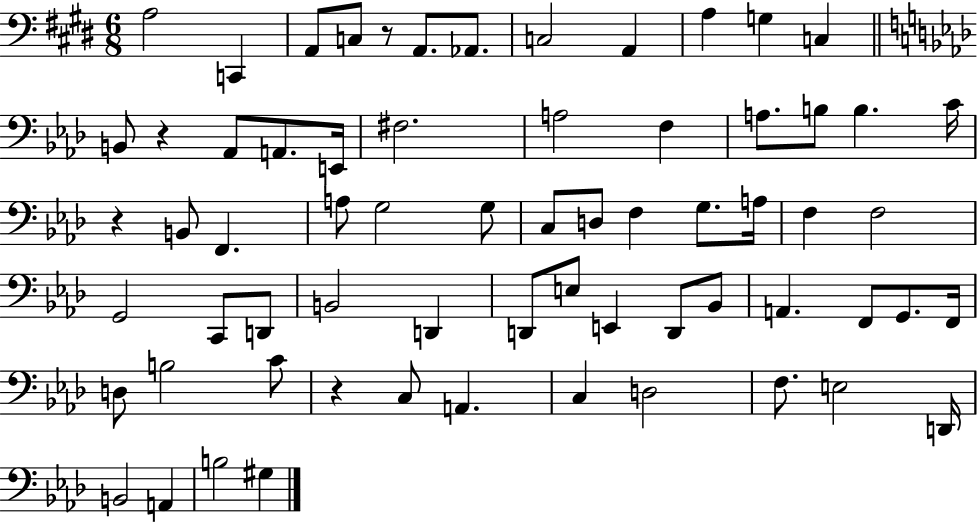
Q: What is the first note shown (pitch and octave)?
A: A3